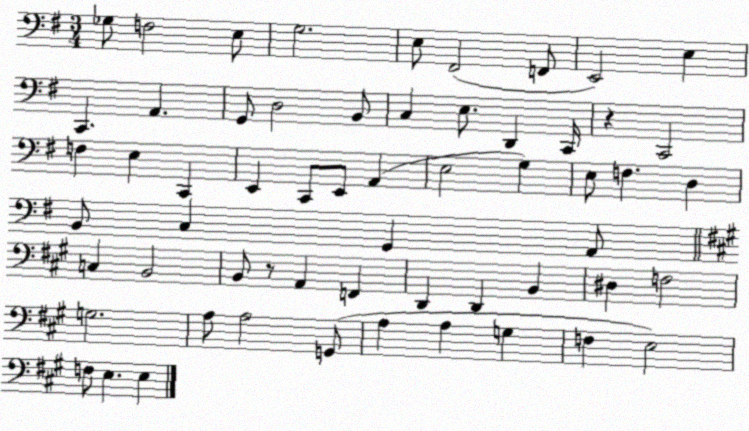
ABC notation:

X:1
T:
M:3/4
L:1/8
K:G clef=bass
_G, =F,4 E, | G,6 | E, (F,,4 =F,, | E,,4) E,2 |
C,,3 A,,3 | G,, D,4 B,, | C,2 E,3/2 D,,2 C,,/2 | z2 C,,4 |
=F,2 E,2 C,,2 | E,,2 C,, E,, (A,,2 | E,4 G,2) | E, =F,3 D,2 |
B,, C,2 G,,2 A,, ||
K:A clef=bass
=C,2 B,,4 | B,, z A,,2 =F,,2 | D,,2 D,,2 B,,2 | ^D,2 =F,4 |
=G,6 | A, A,4 (=G,, | A,2 A,2 =G,2 | =F,2 E,4) |
=F, E,3 E,2 |]